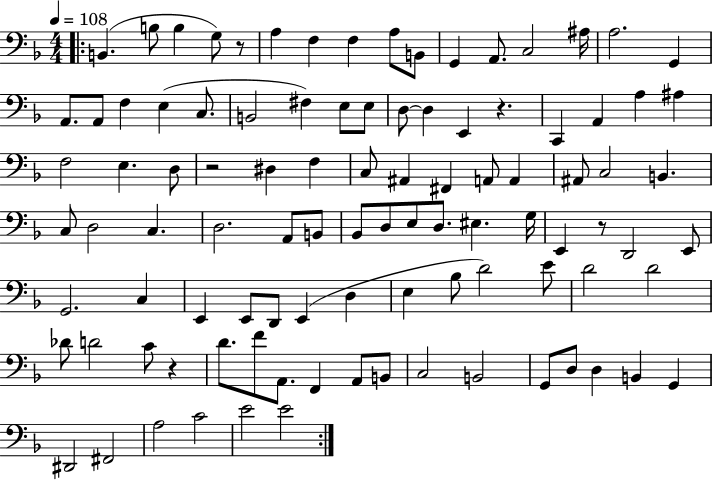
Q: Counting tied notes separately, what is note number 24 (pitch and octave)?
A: E3